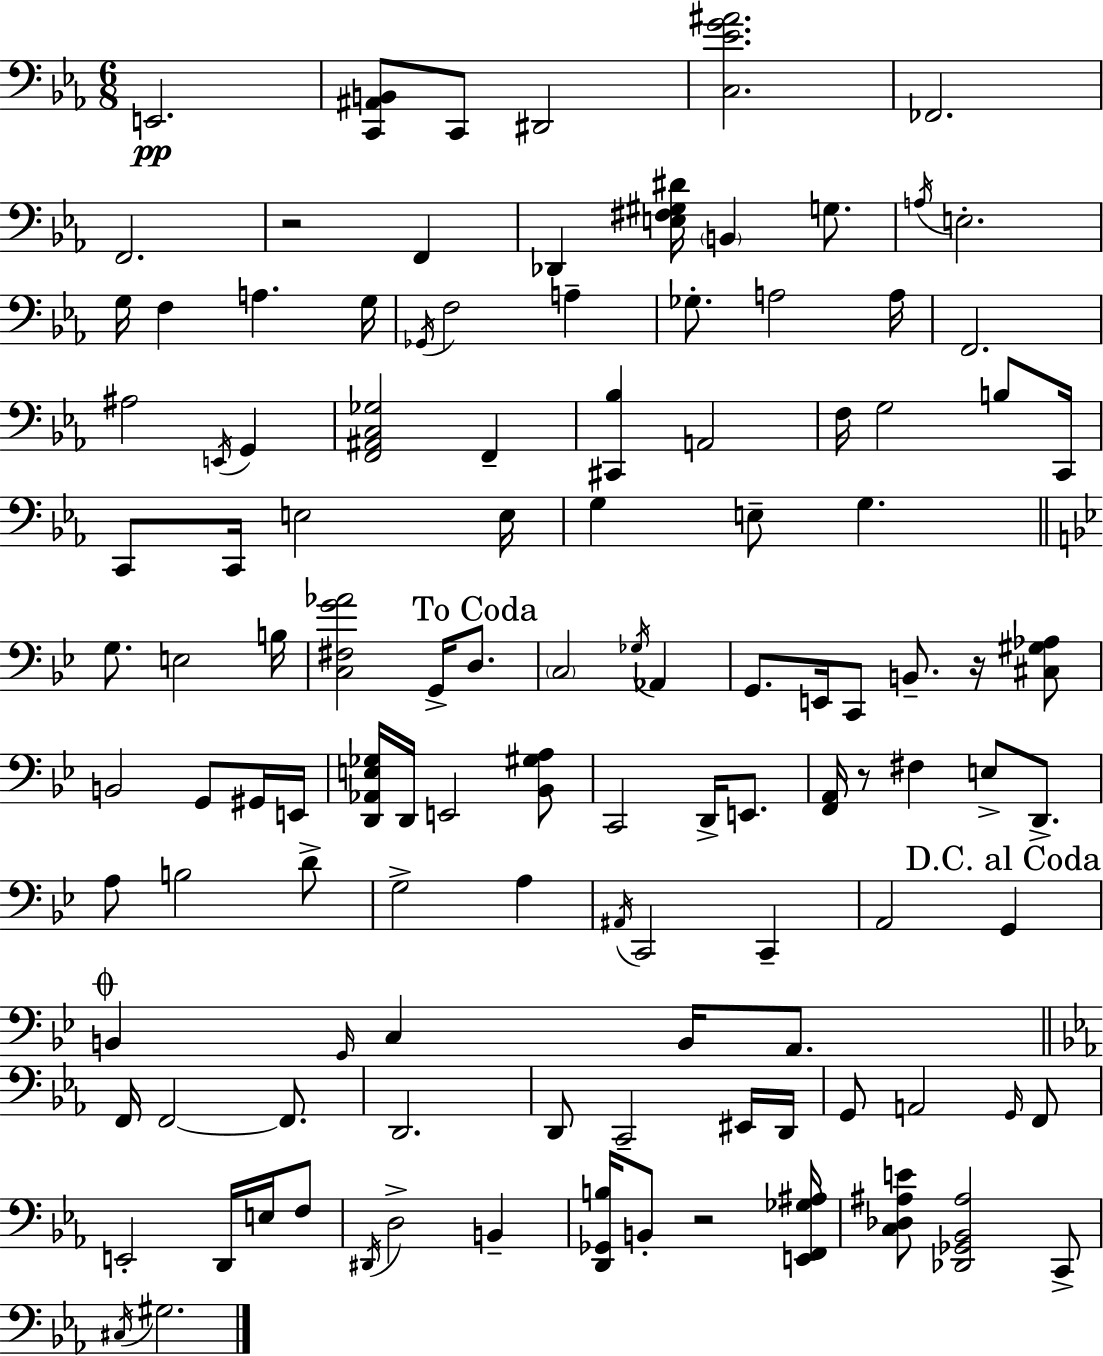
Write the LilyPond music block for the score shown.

{
  \clef bass
  \numericTimeSignature
  \time 6/8
  \key ees \major
  e,2.\pp | <c, ais, b,>8 c,8 dis,2 | <c ees' g' ais'>2. | fes,2. | \break f,2. | r2 f,4 | des,4 <e fis gis dis'>16 \parenthesize b,4 g8. | \acciaccatura { a16 } e2.-. | \break g16 f4 a4. g16 | \acciaccatura { ges,16 } f2 a4-- | ges8.-. a2 a16 | f,2. | \break ais2 \acciaccatura { e,16 } g,4 | <f, ais, c ges>2 f,4-- | <cis, bes>4 a,2 | f16 g2 b8 c,16 | \break c,8 c,16 e2 e16 | g4 e8-- g4. | \bar "||" \break \key g \minor g8. e2 b16 | <c fis g' aes'>2 g,16-> d8. | \once \override Score.RehearsalMark.break-visibility = #begin-of-line-invisible \once \override Score.RehearsalMark.self-alignment-X = #RIGHT \mark "To Coda" \parenthesize c2 \acciaccatura { ges16 } aes,4 | g,8. e,16 c,8 b,8.-- r16 <cis gis aes>8 | \break b,2 g,8 gis,16 e,16 | <d, aes, e ges>16 d,16 e,2 <bes, gis a>8 | c,2 d,16-> e,8. | <f, a,>16 r8 fis4 e8-> d,8.-> | \break a8 b2 d'8-> | g2-> a4 | \acciaccatura { ais,16 } c,2 c,4-- | a,2 g,4 | \break \once \override Score.RehearsalMark.break-visibility = #begin-of-line-invisible \once \override Score.RehearsalMark.self-alignment-X = #RIGHT \mark "D.C. al Coda" <>^\markup { \musicglyph "scripts.coda" } b,4 \grace { g,16 } c4 b,16 a,8. | \bar "||" \break \key ees \major f,16 f,2~ f,8. | d,2. | d,8 c,2-- eis,16 d,16 | g,8 a,2 \grace { g,16 } f,8 | \break e,2-. d,16 e16 f8 | \acciaccatura { dis,16 } d2-> b,4-- | <d, ges, b>16 b,8-. r2 <e, f, ges ais>16 | <c des ais e'>8 <des, ges, bes, ais>2 c,8-> | \break \acciaccatura { cis16 } gis2. | \bar "|."
}